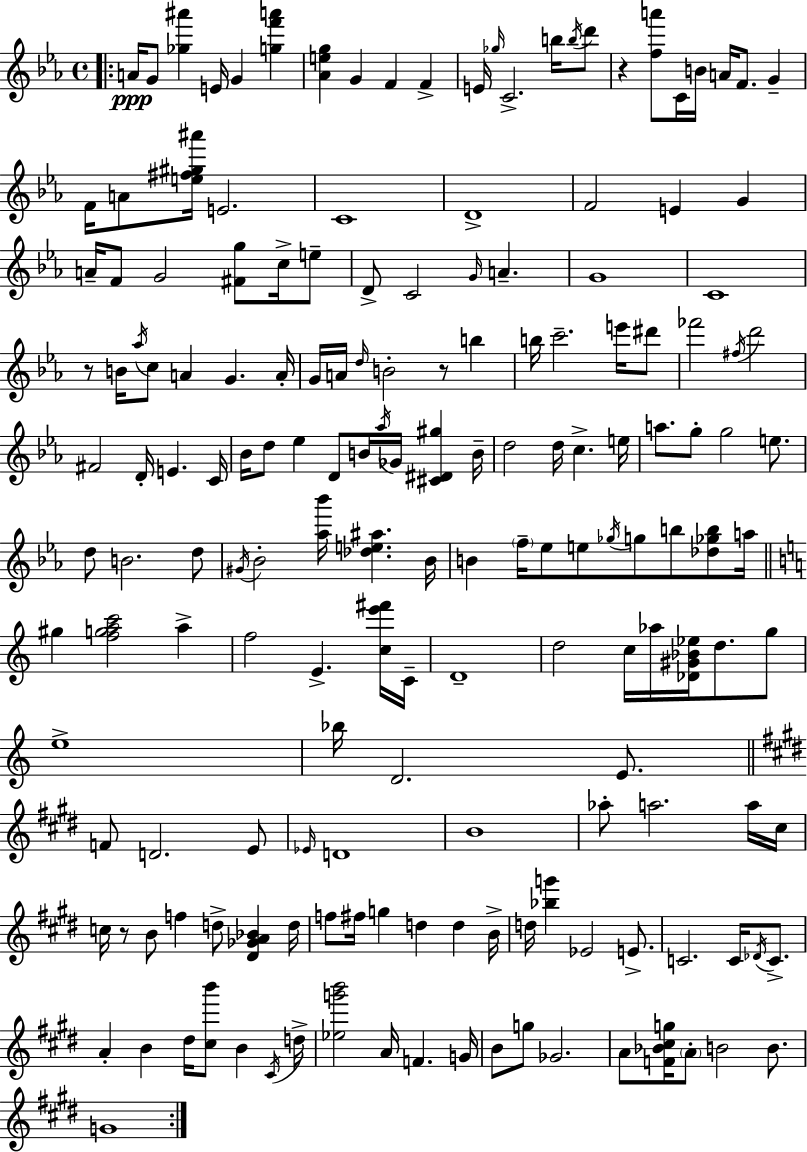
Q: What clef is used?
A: treble